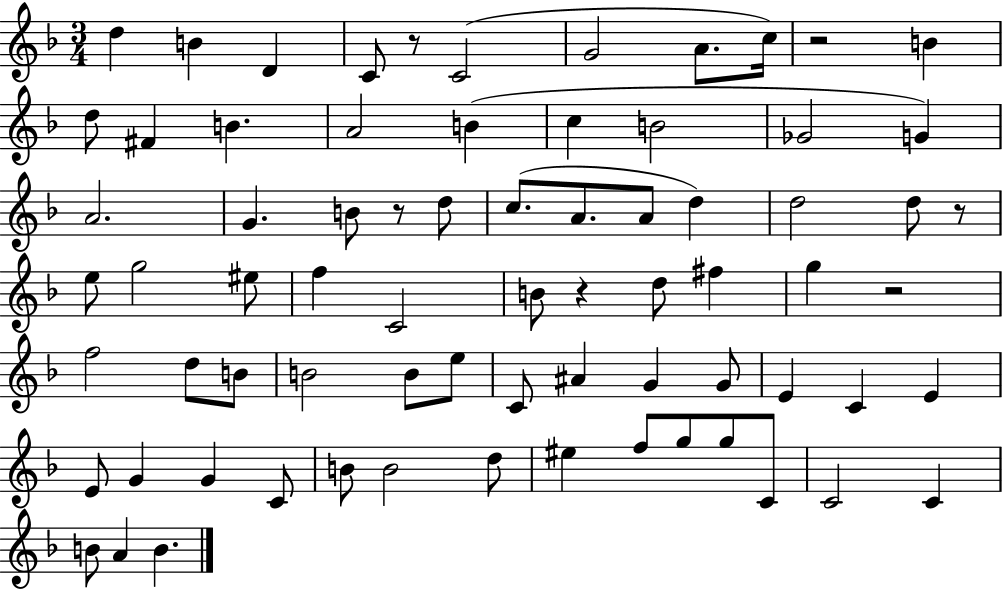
X:1
T:
M:3/4
L:1/8
K:F
d2 =B2 D2 | C z (C4 | G4 A3/2 c/2) | z4 =B2 |
d ^F2 =B3 | A4 (=B2 | c2 =B4 | _G4 =G2) |
A6 | G3 =B z d | (c3/2 A3/2 A d2) | d4 d z |
e g4 ^e | f2 C4 | =B z2 d ^f2 | g2 z4 |
f4 d =B | =B4 =B e | C ^A2 G2 G | E2 C2 E2 |
E G2 G2 C | =B =B4 d | ^e2 f g g C | C4 C2 |
=B A2 =B3 |]